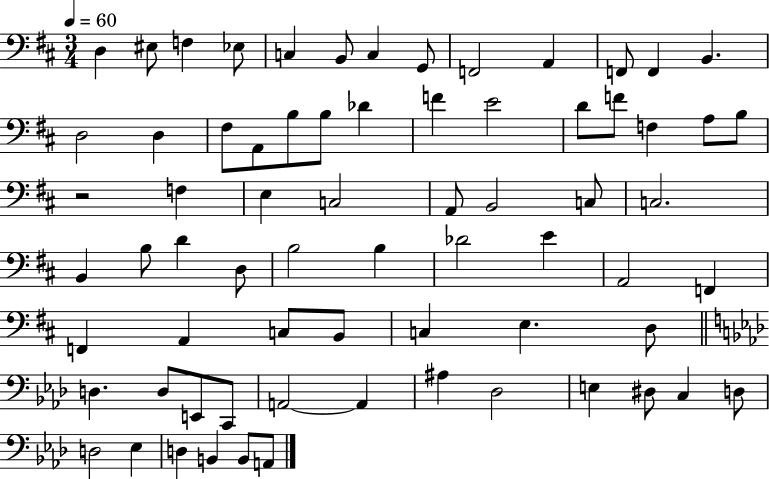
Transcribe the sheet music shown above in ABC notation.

X:1
T:
M:3/4
L:1/8
Q:1/4=60
K:D clef=bass
D,2 ^E, =F,2 _E, | =C,2 B,, =C,2 G,, | =F,,4 A,,2 | =F,, =F,,2 B,,3 |
D,4 D,2 | F, A,, B, B, _D2 | =F2 E4 | D =F =F,2 A, B, |
z4 =F,2 | E,2 =C,4 | A,, B,,4 =C, | =C,6 |
B,,2 B, D2 D, | B,4 B,2 | _D4 E2 | A,,4 =F,,2 |
=F,,2 A,,2 =C, B,, | =C,2 E,3 D, ||
K:Ab clef=bass
=D,3 =D, =E,, C,, | =A,,4- =A,,2 | ^A,2 D,4 | =E,2 ^D, C,2 =D, |
=D,4 E,2 | =D,2 =B,,2 =B,, =A,, |]